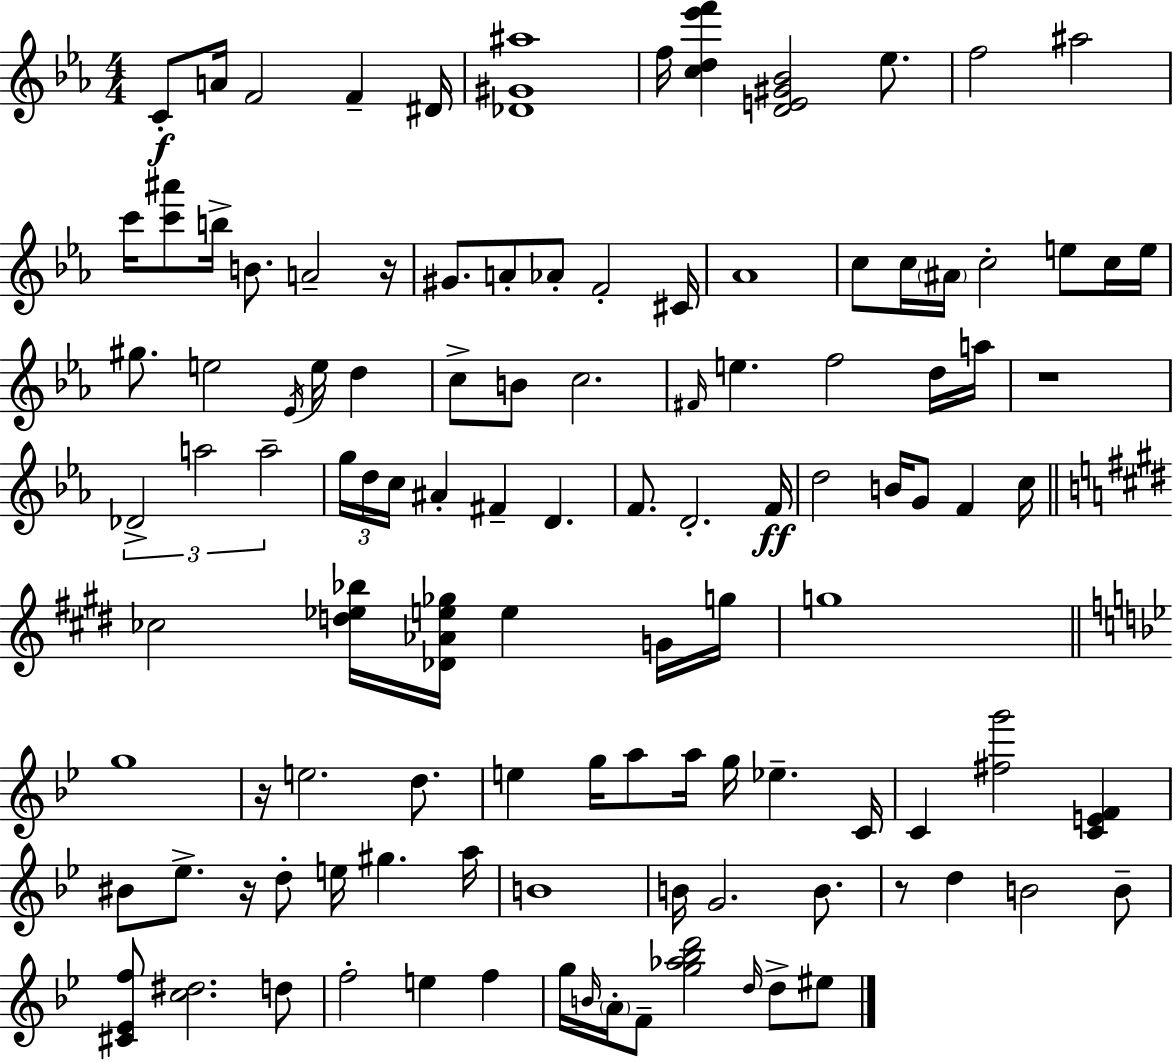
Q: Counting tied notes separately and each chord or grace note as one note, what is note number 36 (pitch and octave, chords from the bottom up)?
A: C5